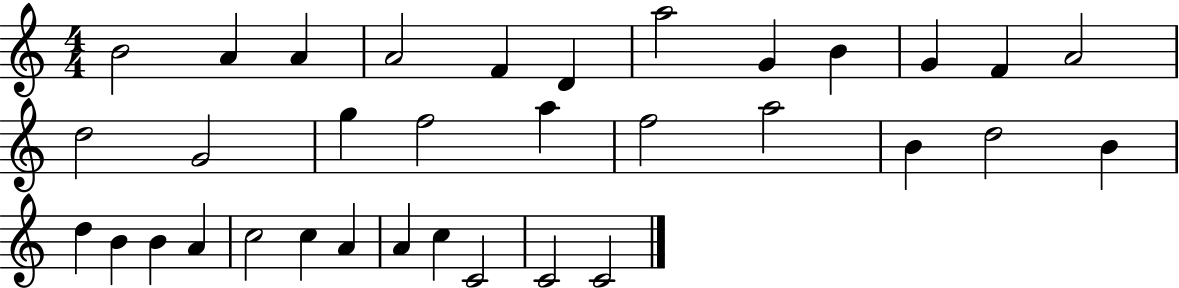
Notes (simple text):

B4/h A4/q A4/q A4/h F4/q D4/q A5/h G4/q B4/q G4/q F4/q A4/h D5/h G4/h G5/q F5/h A5/q F5/h A5/h B4/q D5/h B4/q D5/q B4/q B4/q A4/q C5/h C5/q A4/q A4/q C5/q C4/h C4/h C4/h